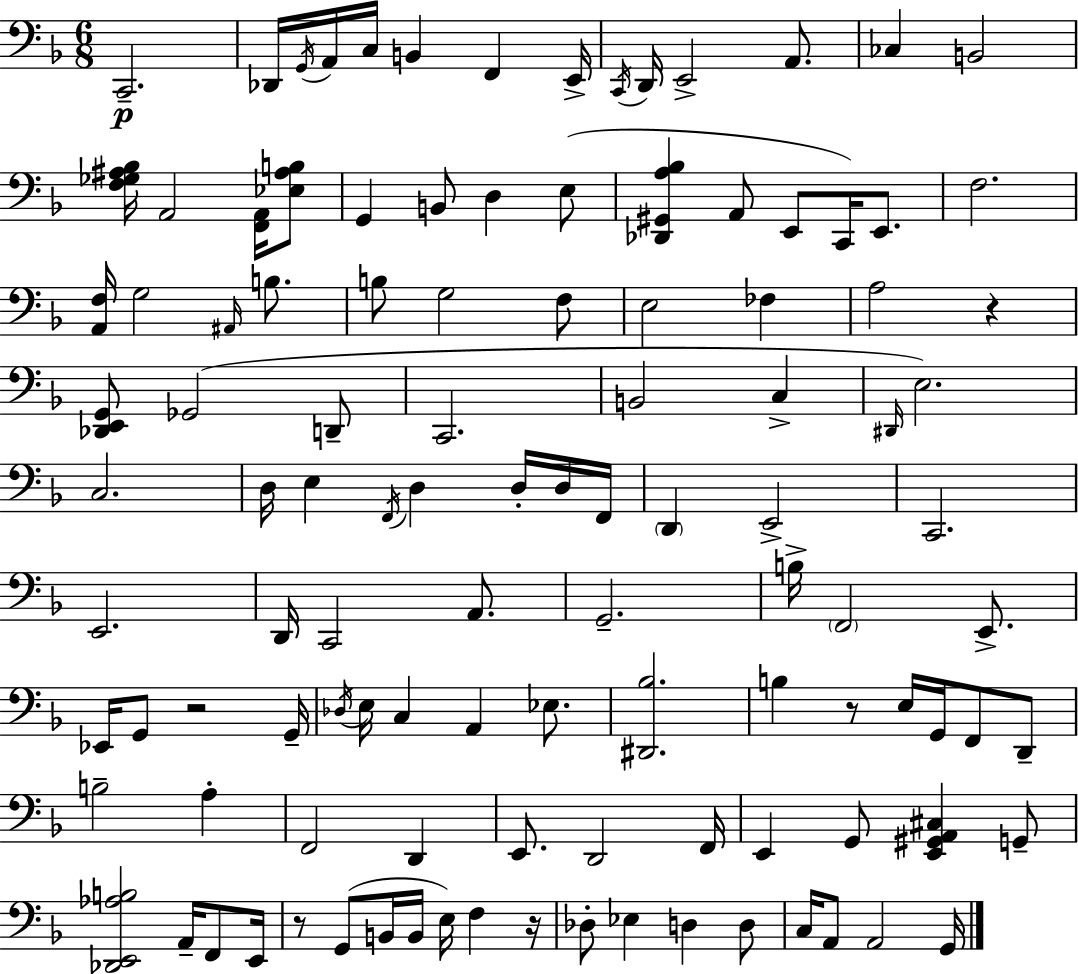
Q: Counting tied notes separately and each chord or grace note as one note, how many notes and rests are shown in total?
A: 112